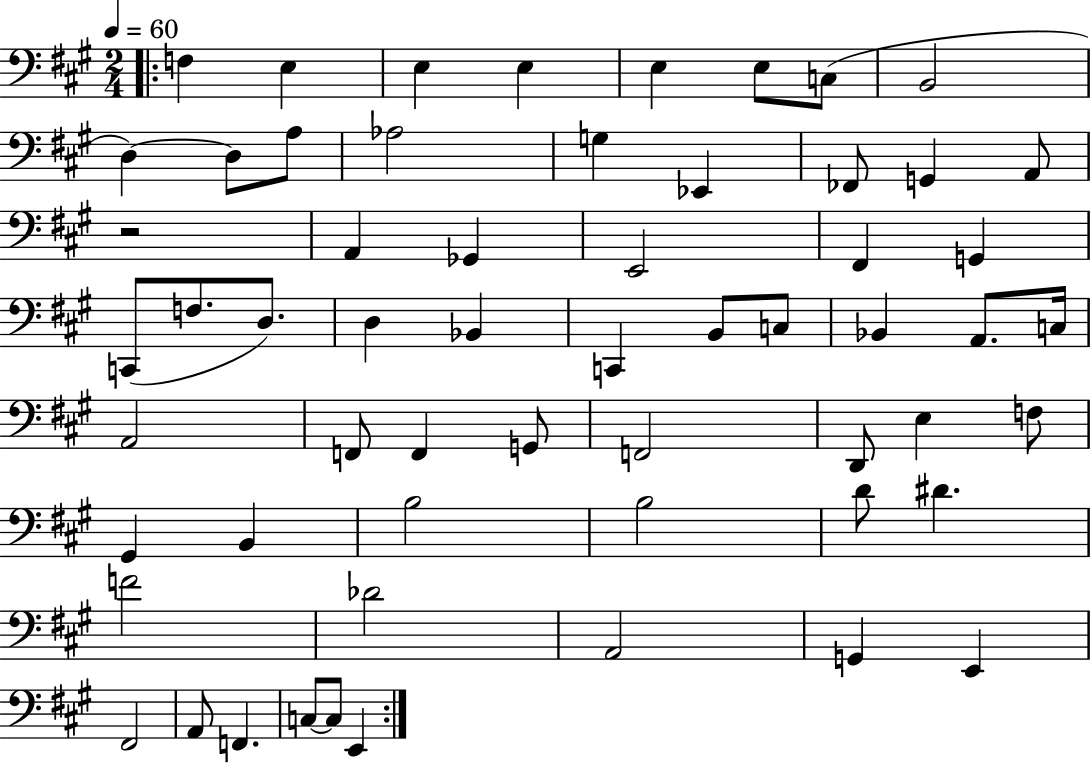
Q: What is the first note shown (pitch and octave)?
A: F3